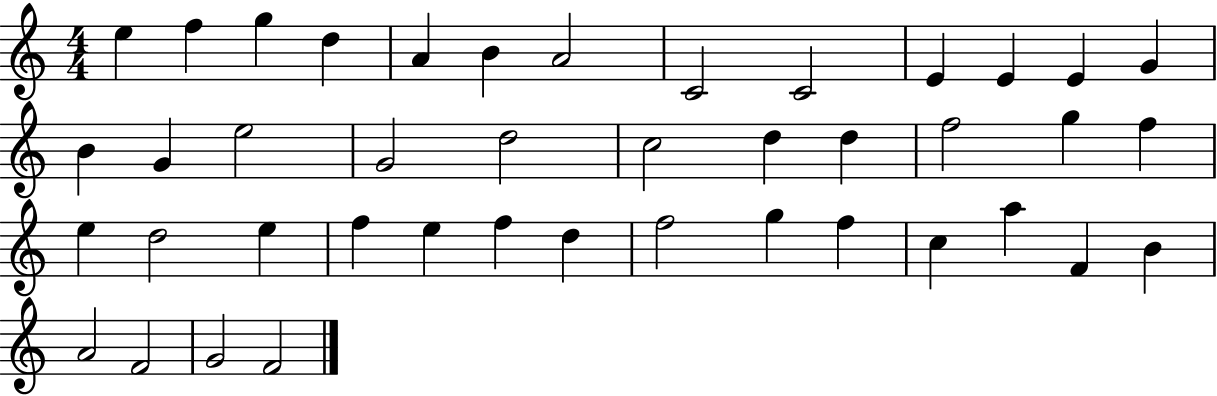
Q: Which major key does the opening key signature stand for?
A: C major